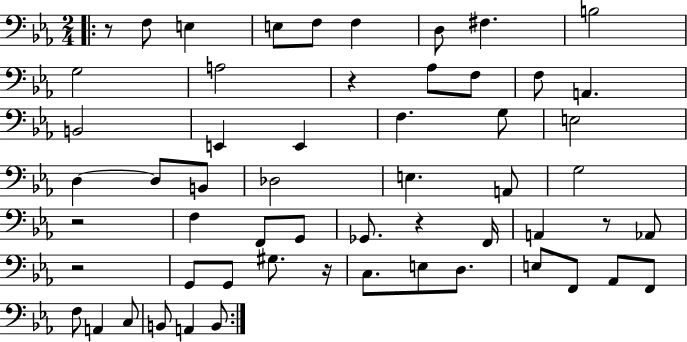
X:1
T:
M:2/4
L:1/8
K:Eb clef=bass
|: z F, =E,2 | =E, F, F,2 | D, ^F,3 | =B,4 |
G,4 | =A,4 | z2 A, F, | F, =A,,3 |
=B,,4 | =E,,2 =E,,2 | F,3 G, | =E,4 |
D,2- D, =B,, | _D,4 | =E,3 =A,, | G,4 |
z4 | F,2 F,, G,, | _G,,3/2 z2 F,,/2 | =A,,2 z _A,, |
z4 | G,, G,, ^G,3/2 z/2 | C,3/2 =E, D,3/2 | =E, F,, A,, F,, |
F, =A,,2 C, | =B,, =A,,2 =B,, :|